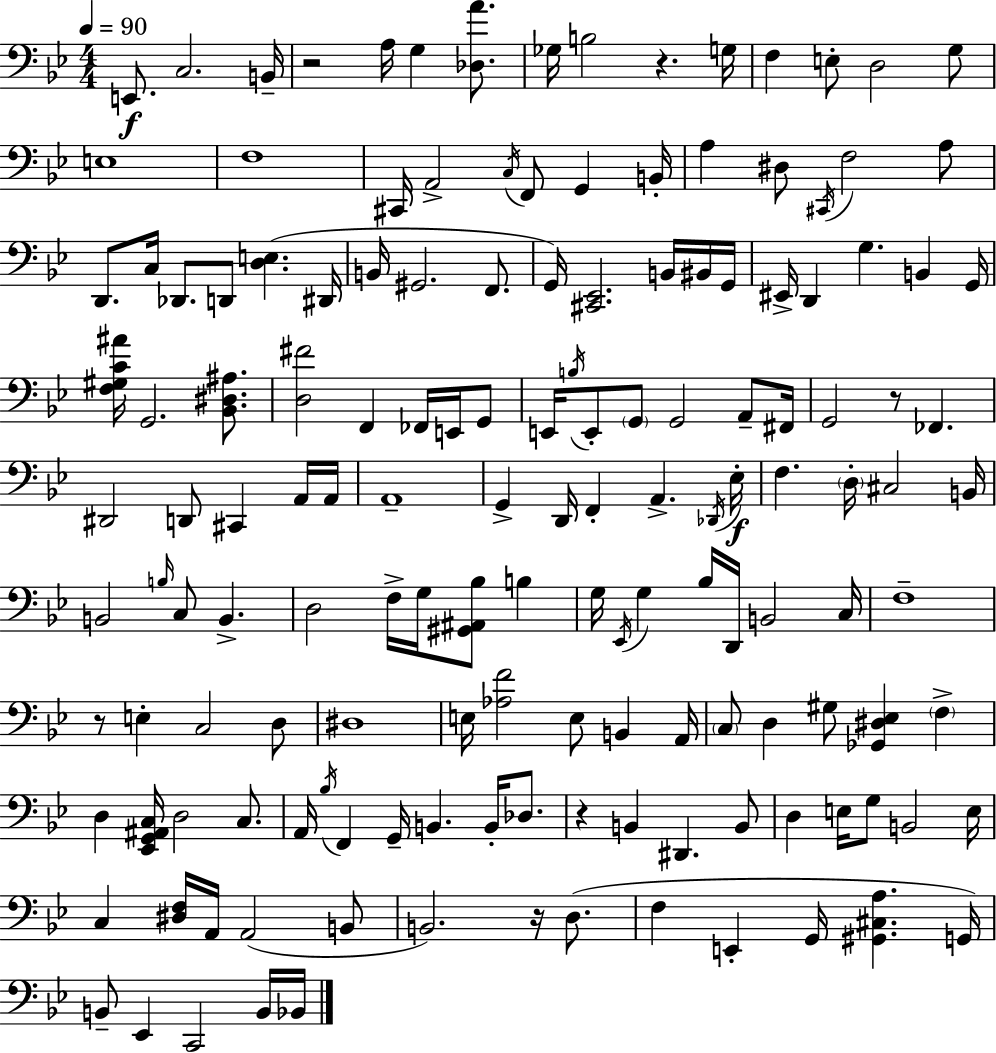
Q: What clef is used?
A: bass